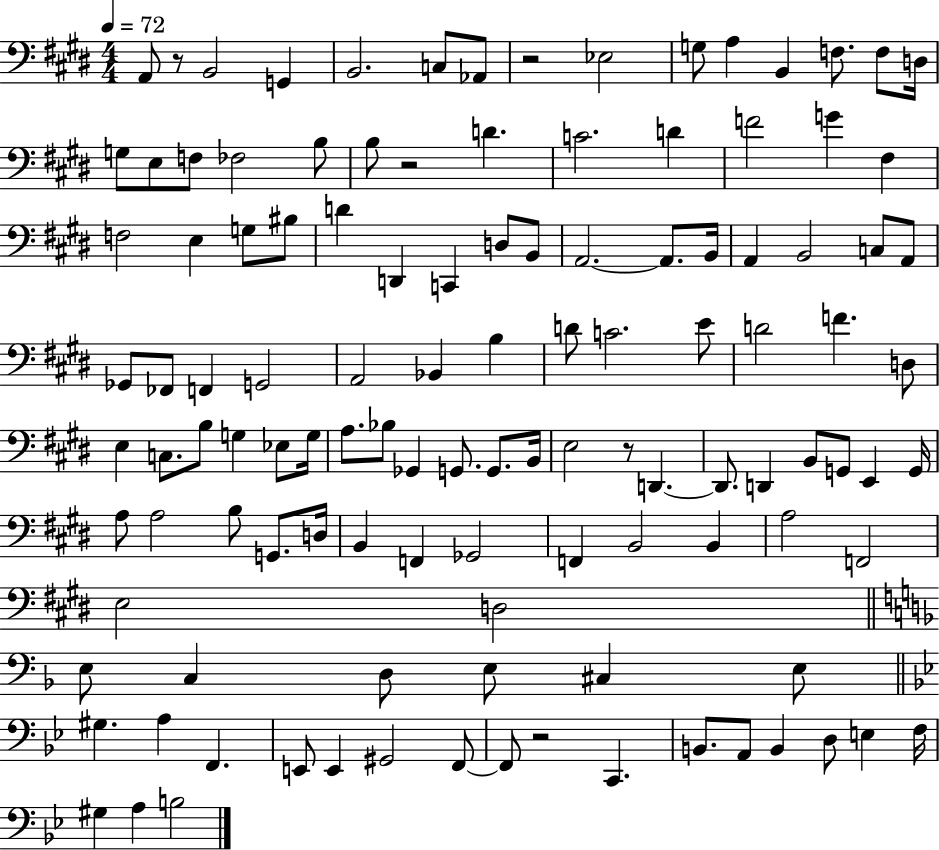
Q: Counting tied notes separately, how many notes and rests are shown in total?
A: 118